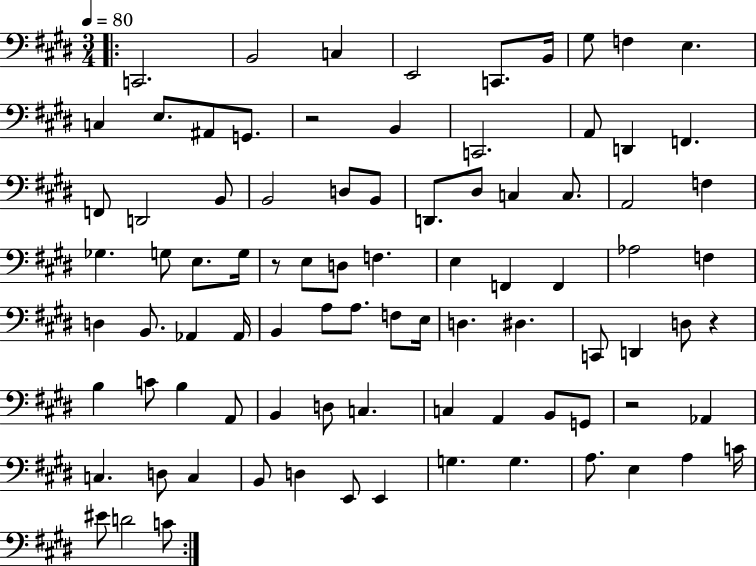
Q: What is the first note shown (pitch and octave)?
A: C2